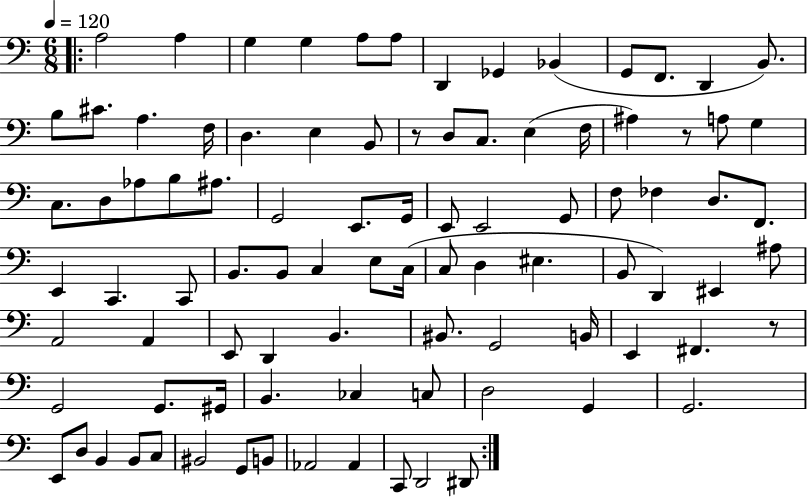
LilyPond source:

{
  \clef bass
  \numericTimeSignature
  \time 6/8
  \key c \major
  \tempo 4 = 120
  \repeat volta 2 { \bar ".|:" a2 a4 | g4 g4 a8 a8 | d,4 ges,4 bes,4( | g,8 f,8. d,4 b,8.) | \break b8 cis'8. a4. f16 | d4. e4 b,8 | r8 d8 c8. e4( f16 | ais4) r8 a8 g4 | \break c8. d8 aes8 b8 ais8. | g,2 e,8. g,16 | e,8 e,2 g,8 | f8 fes4 d8. f,8. | \break e,4 c,4. c,8 | b,8. b,8 c4 e8 c16( | c8 d4 eis4. | b,8 d,4) eis,4 ais8 | \break a,2 a,4 | e,8 d,4 b,4. | bis,8. g,2 b,16 | e,4 fis,4. r8 | \break g,2 g,8. gis,16 | b,4. ces4 c8 | d2 g,4 | g,2. | \break e,8 d8 b,4 b,8 c8 | bis,2 g,8 b,8 | aes,2 aes,4 | c,8 d,2 dis,8 | \break }
}